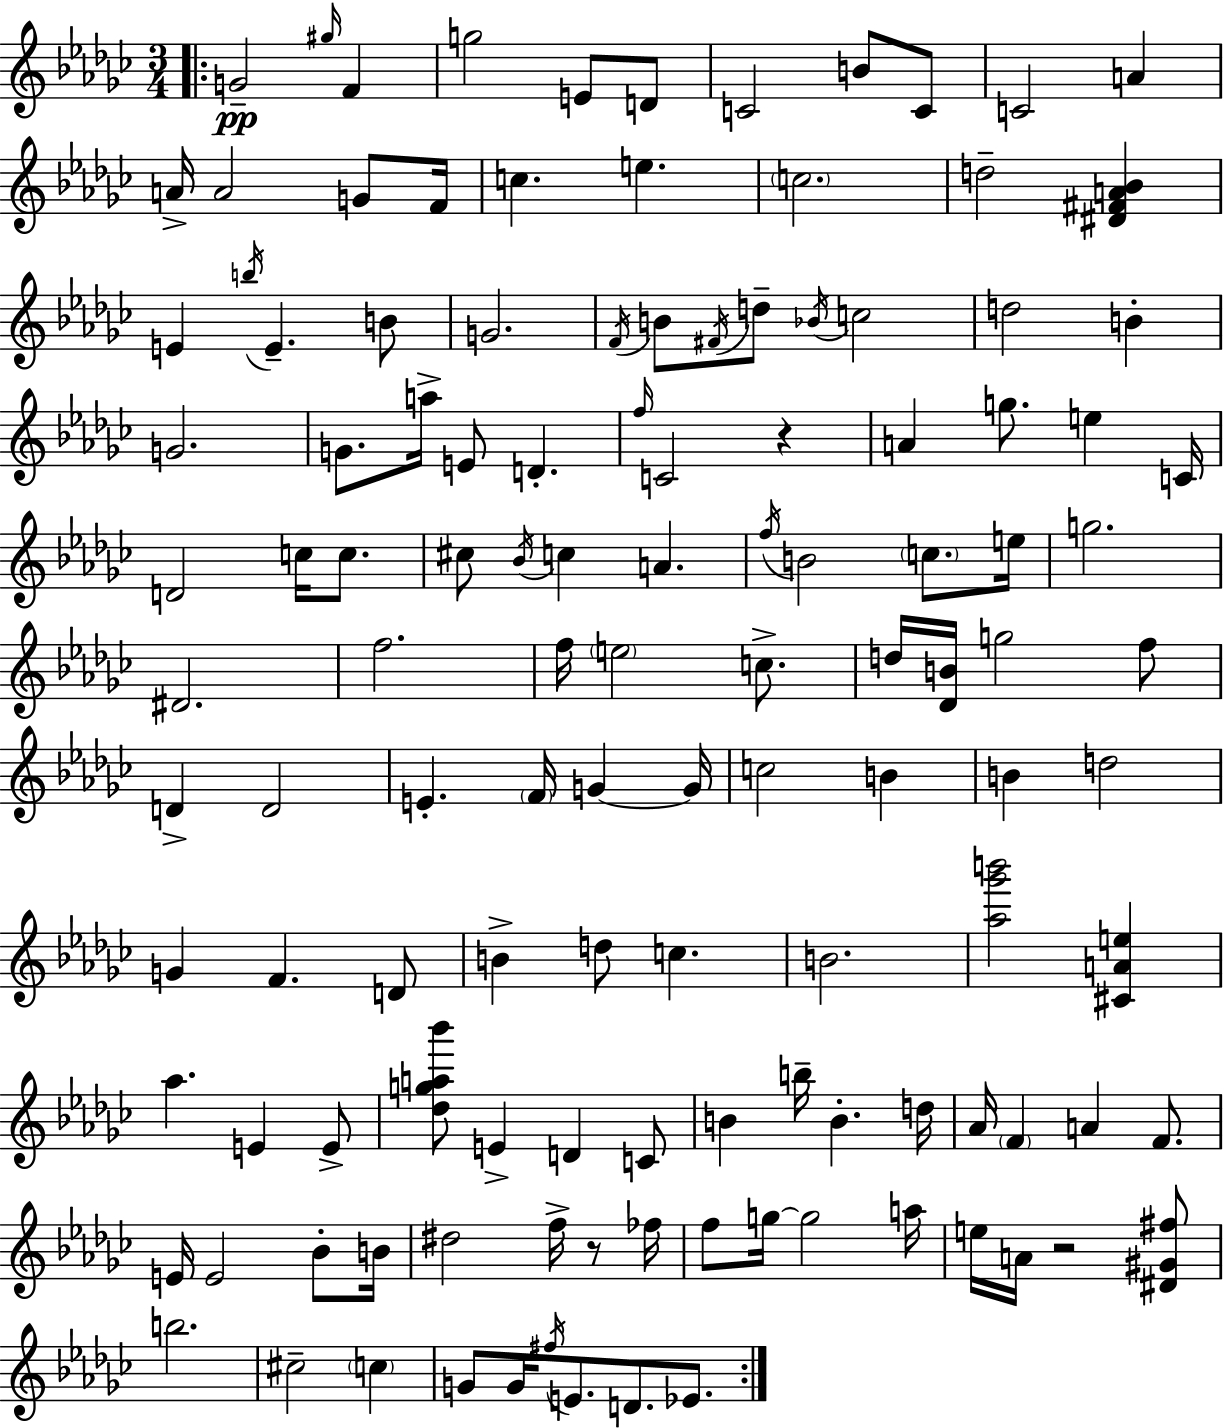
X:1
T:
M:3/4
L:1/8
K:Ebm
|: !pp!!tenuto!=G4 {^g/2} F2 | =g4 =E =D | =C4 =B =C | =C4 =A2 |
!accent!=A/2 =A4 =G F/2 | =c3 =e3 | =c6 | !tenuto!=d4 [^D^F=AB]2 |
=E2 {/=b/2} !tenuto!=E3 =B | =G6 | {/F/2} =B {/^F/2} !tenuto!=d {/_B/2} =c4 | =d4 .=B2 |
=G6 | =G3/2 !accent!=a/2 =E .=D3 | {f/2} =C4 z2 | =A2 =g3/2 =e2 =C/2 |
=D4 =c/2 =c3/2 | ^c {/B/2} =c2 =A3 | {/f/2} =B4 =c3/2 =e/2 | =g6 |
^D6 | f6 | f/2 =e4 !accent!=c3/2 | =d/2 [_D=B]/2 =g4 f |
!accent!=D2 =D4 | .=E3 F/2 =G2- =G/2 | =c4 =B2 | =B2 =d4 |
=G2 F3 =D | !accent!=B2 =d =c3 | =B6 | [ag'=b']4 [^C=A=e]2 |
a3 =E2 !accent!=E | [d=g=ab'] !accent!=E2 =D2 =C | =B2 !tenuto!=b/2 .=B3 =d/2 | A/2 F2 =A2 F3/2 |
=E/2 =E4 .B =B/2 | ^d4 !accent!f/2 z _f/2 | f =g/2- =g4 =a/2 | =e/2 =A/2 z4 [^D^G^f] |
=b6 | !tenuto!^c4 =c2 | =G =G/2 {/^f/2} =E3/2 =D3/2 _E3/2 :|